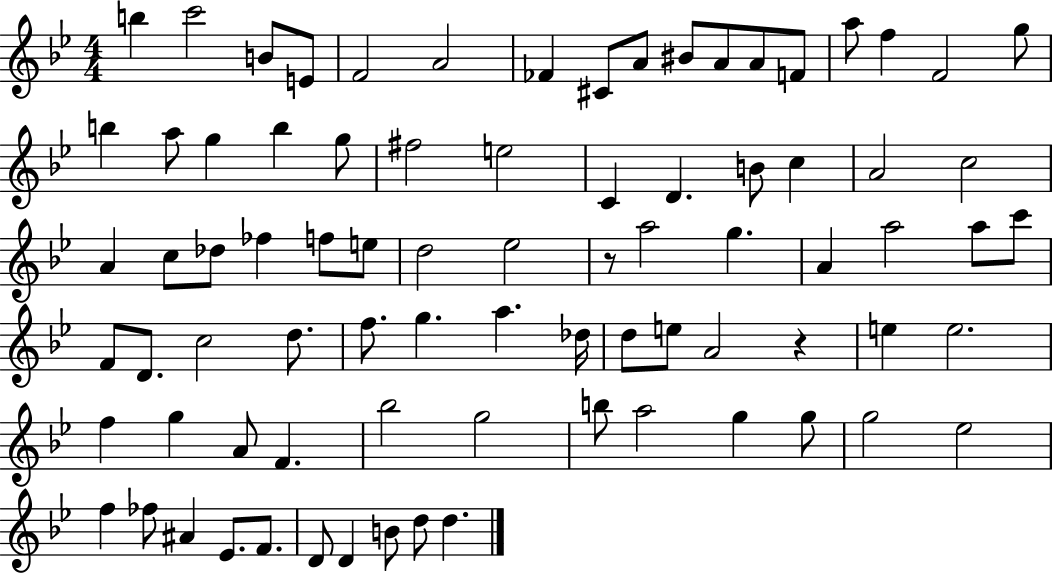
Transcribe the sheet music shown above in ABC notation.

X:1
T:
M:4/4
L:1/8
K:Bb
=b2 c'4 =B =E | F4 A4 | _F2 ^C A ^B A A =F | a f2 F4 g |
=b2 a g2 =b2 g | ^f4 =e4 | C2 D3 =B c2 | A4 c4 |
A2 c _d _f2 =f =e | d4 e4 | z a4 g3 | A2 a4 a c' |
F D3/2 c4 d3/2 | f3/2 g3 a3 _d/2 | d =e A4 z2 | =e2 =e6 |
f2 g2 A F3 | b4 g4 | =b a4 g2 g | g4 e4 |
f2 _f ^A2 E3/2 =F3/2 | D D2 =B d d3 |]